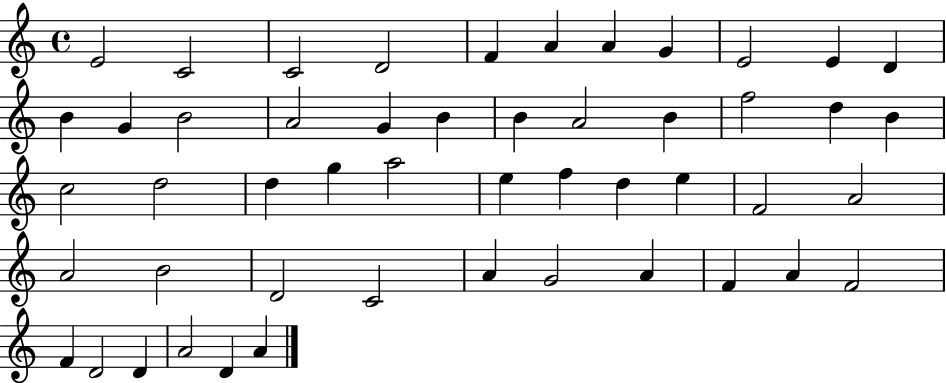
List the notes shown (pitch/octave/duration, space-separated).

E4/h C4/h C4/h D4/h F4/q A4/q A4/q G4/q E4/h E4/q D4/q B4/q G4/q B4/h A4/h G4/q B4/q B4/q A4/h B4/q F5/h D5/q B4/q C5/h D5/h D5/q G5/q A5/h E5/q F5/q D5/q E5/q F4/h A4/h A4/h B4/h D4/h C4/h A4/q G4/h A4/q F4/q A4/q F4/h F4/q D4/h D4/q A4/h D4/q A4/q